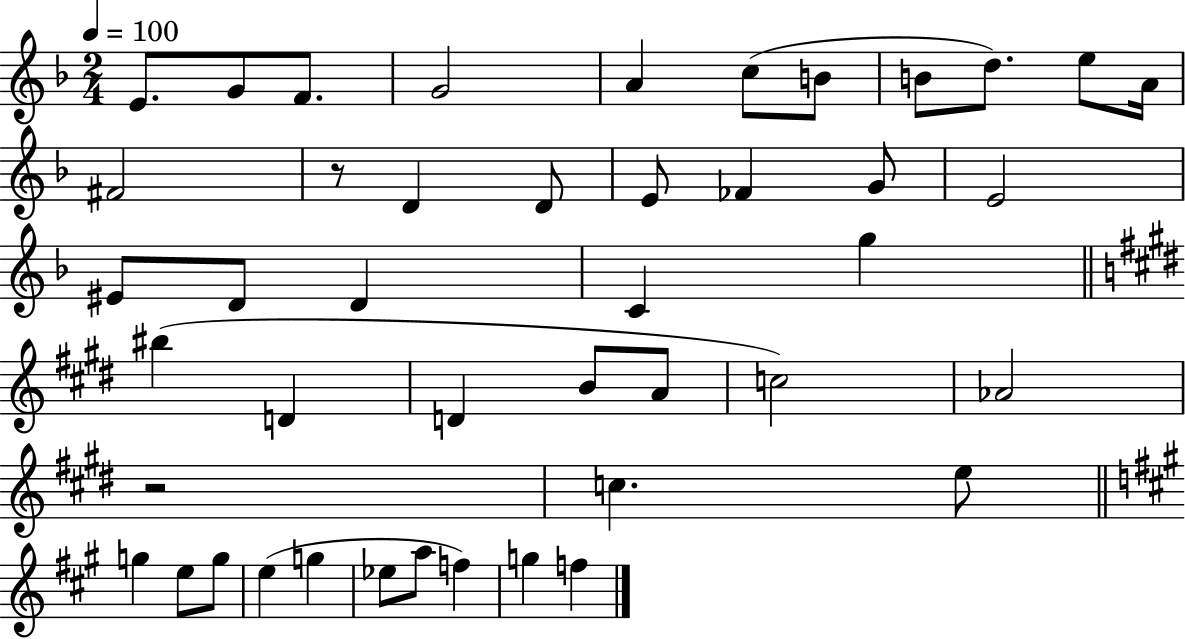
X:1
T:
M:2/4
L:1/8
Q:1/4=100
K:F
E3/2 G F3/2 | G4 | A2 (c =B | =B d3/2) e A/2 |
^F4 | z D2 D | E _F2 G | E4 |
^E D D2 | C2 g2 ||
K:E
(^b2 =D2 | =D2 B A | =c4) | _A4 |
z4 | =c3 e ||
K:A
=g2 e =g | (e2 =g2 | _e a =f2) | =g2 =f2 |]